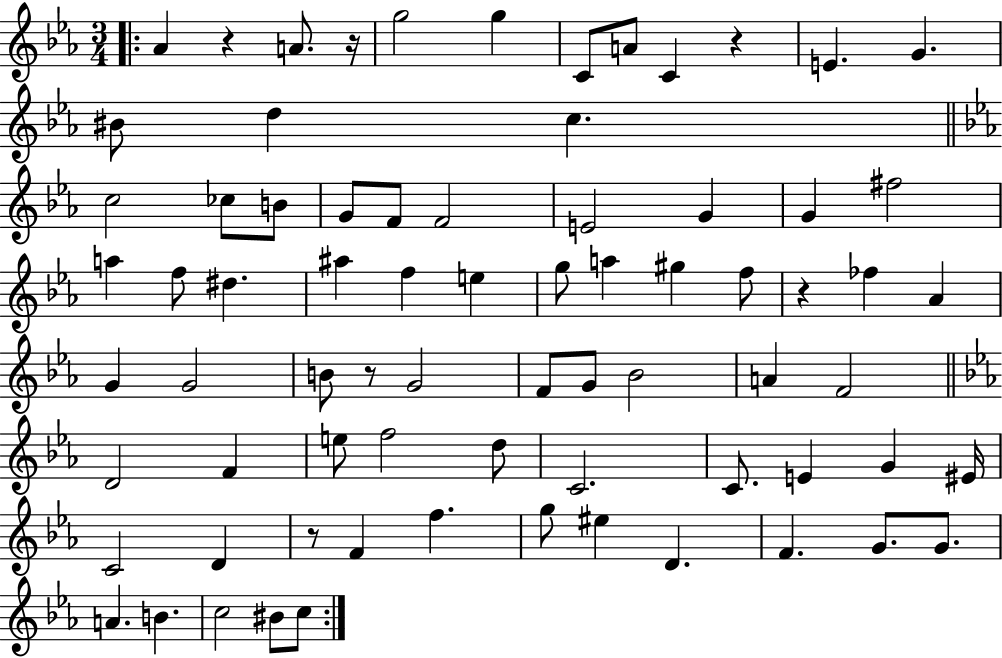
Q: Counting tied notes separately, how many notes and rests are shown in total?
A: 74